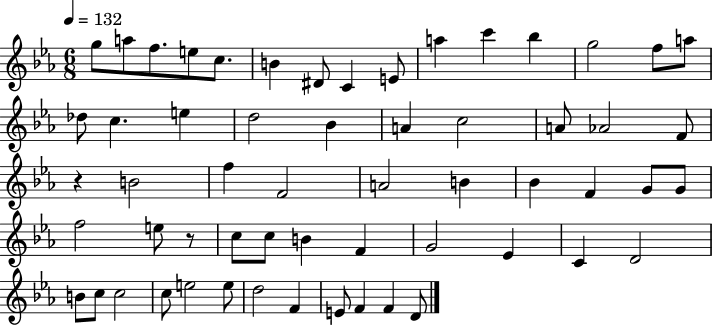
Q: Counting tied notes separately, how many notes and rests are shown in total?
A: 58